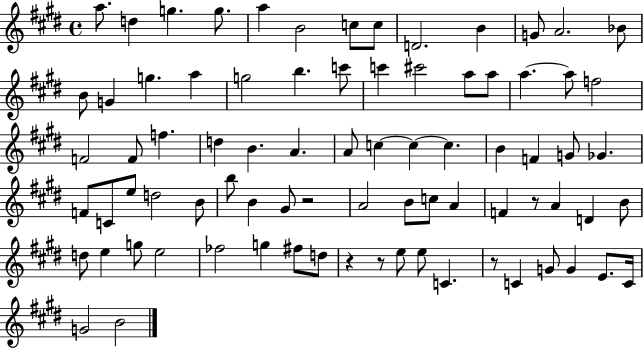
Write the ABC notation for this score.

X:1
T:
M:C
L:1/8
K:E
a3/2 =d2 =g3 =g3/2 | a2 B4 =c =c | =D6 B2 | =G A6 _B |
B =G2 =g3 a2 | =g4 b3 =c' | =c'2 ^c'4 a a | a3- a =f4 |
=F4 =F =f3 | =d2 B3 A3 | A =c2- =c2- =c3 | B2 =F2 =G _G3 |
=F =C e =d4 B | b B2 G z4 | A4 B =c A2 | =F2 z A2 =D2 B |
=d e2 =g e4 | _f4 =g2 ^f =d | z2 z e e =C3 | z =C2 =G =G2 E3/2 =C/2 |
=G4 B4 |]